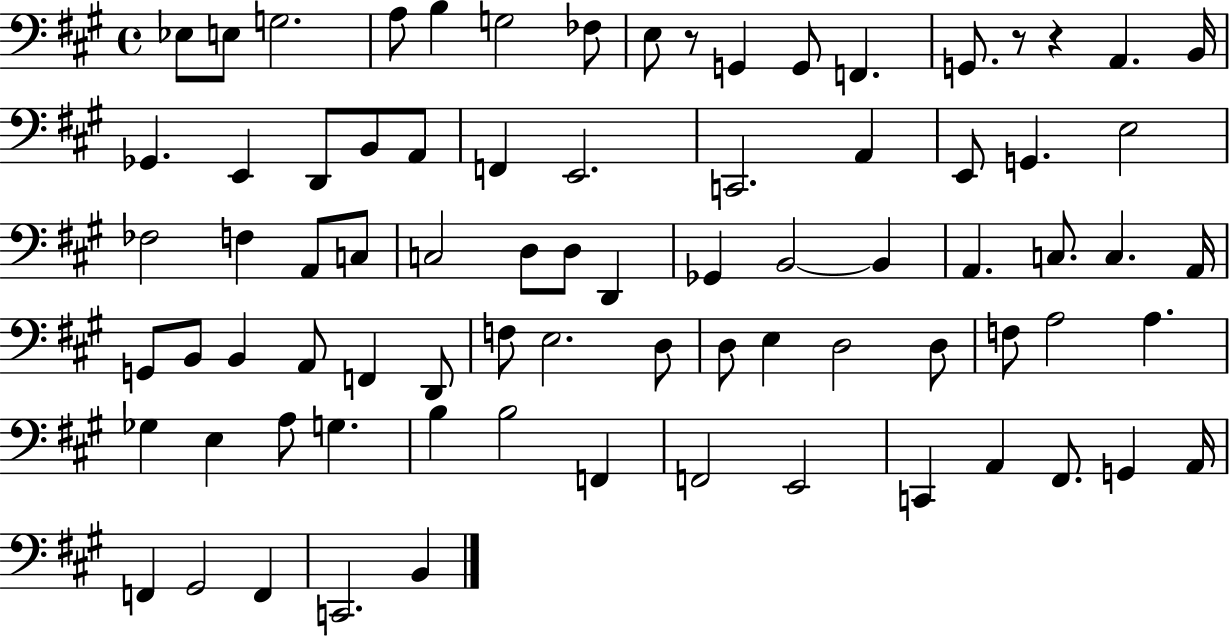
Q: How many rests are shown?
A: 3